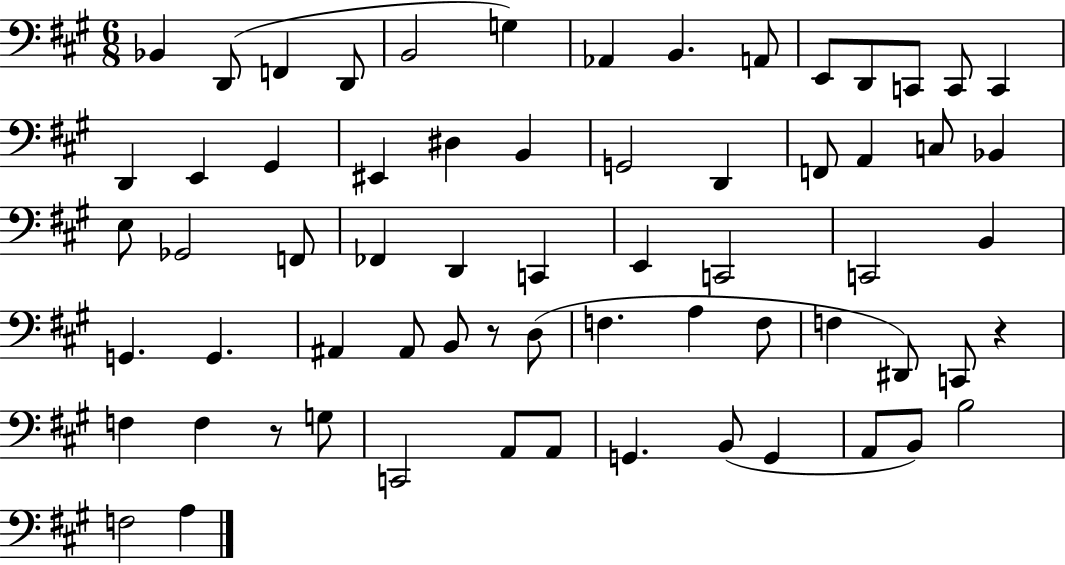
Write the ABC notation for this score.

X:1
T:
M:6/8
L:1/8
K:A clef=bass
_B,,2 (D,, =F,,2 D,, | B,,4 =G,2) | _A,,2 B,,3 =A,, | E,, D,, =C,, =C,, =C,,2 |
D,,2 E,,2 G,,2 | ^E,,2 ^D,2 B,,2 | =G,,4 D,,2 | =F,, A,,2 =C, _B,,2 |
E, _G,,4 =F,, | _F,,2 D,,2 =C,,2 | E,,2 =C,,4 | =C,,4 B,,2 |
=G,,3 =G,,3 | ^A,,2 ^A,, B,, z (D, | =F,3 A,2 =F, | =F,2 ^D,,) =C,, z2 |
=F,2 =F,2 z =G, | =C,,4 A,, A,, | =G,,3 (B,, =G,,2 | A,, B,,) B,4 |
=F,4 A,2 |]